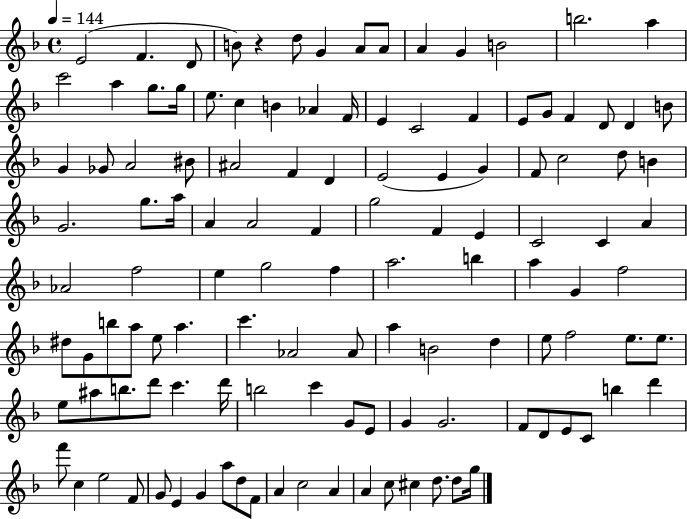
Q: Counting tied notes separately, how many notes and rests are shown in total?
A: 121